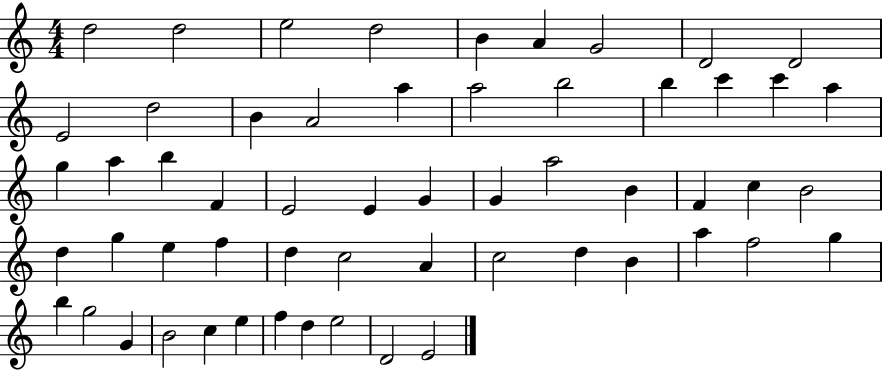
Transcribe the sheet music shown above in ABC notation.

X:1
T:
M:4/4
L:1/8
K:C
d4 d4 | e4 d4 | B2 A2 G4 | D4 D4 |
E4 d4 | B2 A4 a2 | a4 b4 | b2 c'2 c'2 a2 |
g2 a2 b2 F2 | E4 E2 G2 | G2 a4 B2 | F2 c2 B4 |
d2 g2 e2 f2 | d2 c4 A2 | c4 d2 B2 | a2 f4 g2 |
b2 g4 G2 | B4 c2 e2 | f2 d2 e4 | D4 E4 |]